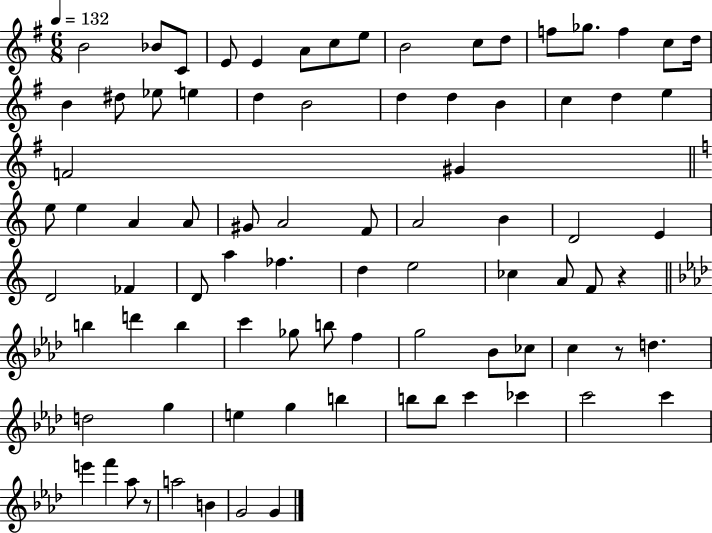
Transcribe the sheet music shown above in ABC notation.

X:1
T:
M:6/8
L:1/8
Q:1/4=132
K:G
B4 _B C | E E2 A c e | B4 c d | =f _g3/2 =f2 c d/2 |
B2 ^d _e =e2 | d2 B4 | d2 d2 B2 | c2 d2 e2 |
=F4 ^G2 ||
K:C
e e2 A2 A | ^G A4 F | A4 B2 | D4 E2 |
D4 _F2 | D a2 _f3 | d2 e4 | _c2 A F z2 ||
K:Ab
=b2 =d'2 =b2 | c'2 _g =b f2 | g4 B _c | c2 z =d3 |
=d4 g2 | =e2 g2 =b2 | =b =b c'2 _c'2 | c'4 c'2 |
=e'2 f'2 a z | =a4 =B2 | G4 G2 |]